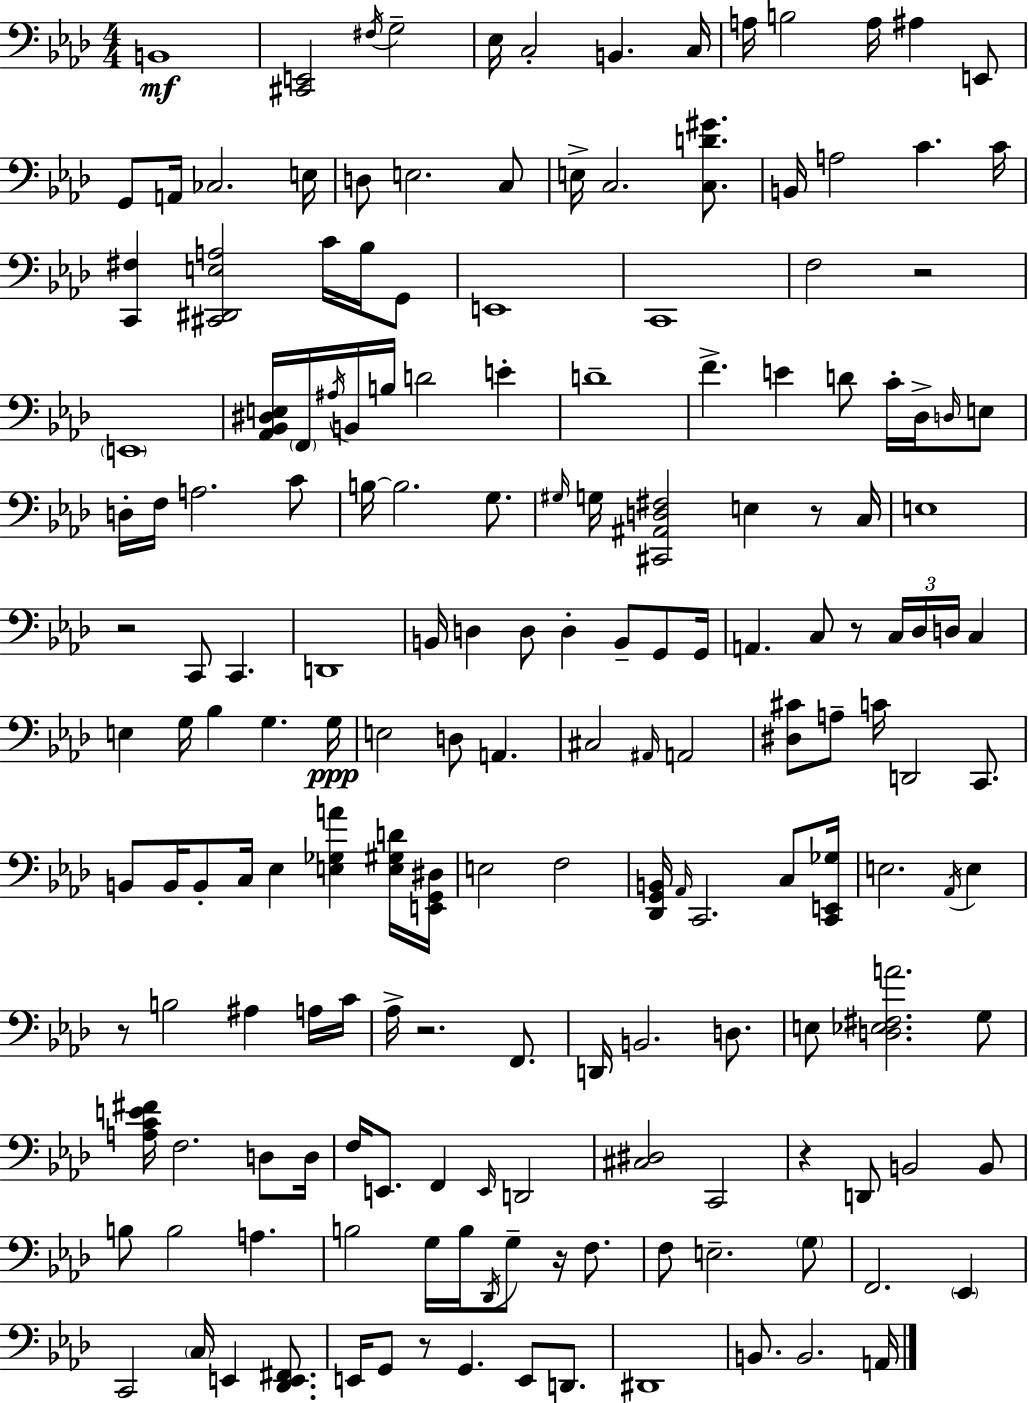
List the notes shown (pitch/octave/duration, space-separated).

B2/w [C#2,E2]/h {F#3/s} G3/h Eb3/s C3/h B2/q. C3/s A3/s B3/h A3/s A#3/q E2/e G2/e A2/s Cb3/h. E3/s D3/e E3/h. C3/e E3/s C3/h. [C3,D4,G#4]/e. B2/s A3/h C4/q. C4/s [C2,F#3]/q [C#2,D#2,E3,A3]/h C4/s Bb3/s G2/e E2/w C2/w F3/h R/h E2/w [Ab2,Bb2,D#3,E3]/s F2/s {A#3/s} B2/s B3/s D4/h E4/q D4/w F4/q. E4/q D4/e C4/s Db3/s {D3/s} E3/e D3/s F3/s A3/h. C4/e B3/s B3/h. G3/e. {G#3/s} G3/s [C#2,A#2,D3,F#3]/h E3/q R/e C3/s E3/w R/h C2/e C2/q. D2/w B2/s D3/q D3/e D3/q B2/e G2/e G2/s A2/q. C3/e R/e 3(C3/s Db3/s D3/s) C3/q E3/q G3/s Bb3/q G3/q. G3/s E3/h D3/e A2/q. C#3/h {A#2/s} A2/h [D#3,C#4]/e A3/e C4/s D2/h C2/e. B2/e B2/s B2/e C3/s Eb3/q [E3,Gb3,A4]/q [E3,G#3,D4]/s [E2,G2,D#3]/s E3/h F3/h [Db2,G2,B2]/s {Ab2/s} C2/h. C3/e [C2,E2,Gb3]/s E3/h. {Ab2/s} E3/q R/e B3/h A#3/q A3/s C4/s Ab3/s R/h. F2/e. D2/s B2/h. D3/e. E3/e [D3,Eb3,F#3,A4]/h. G3/e [A3,C4,E4,F#4]/s F3/h. D3/e D3/s F3/s E2/e. F2/q {E2/s} D2/h [C#3,D#3]/h C2/h R/q D2/e B2/h B2/e B3/e B3/h A3/q. B3/h G3/s B3/s {Db2/s} G3/e R/s F3/e. F3/e E3/h. G3/e F2/h. Eb2/q C2/h C3/s E2/q [Db2,E2,F#2]/e. E2/s G2/e R/e G2/q. E2/e D2/e. D#2/w B2/e. B2/h. A2/s